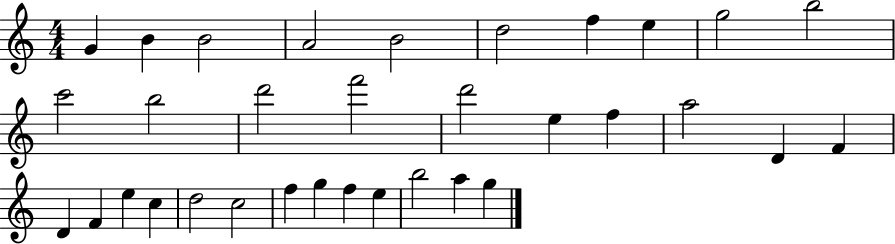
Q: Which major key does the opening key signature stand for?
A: C major